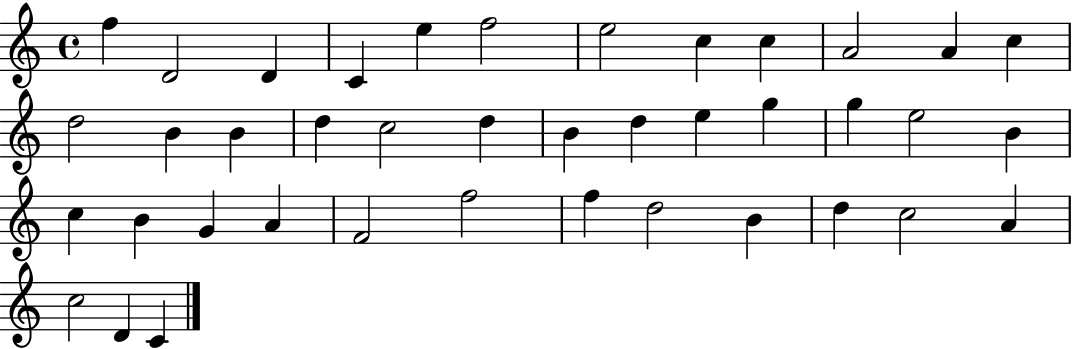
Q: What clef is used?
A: treble